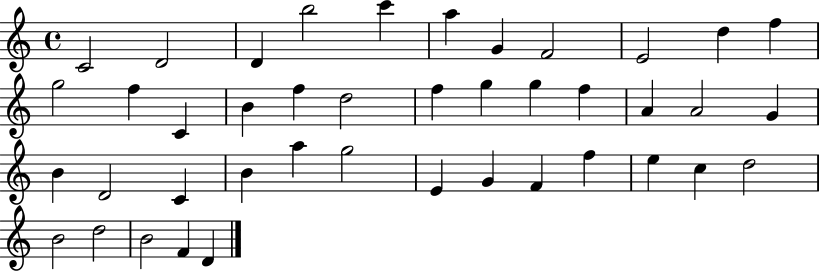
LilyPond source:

{
  \clef treble
  \time 4/4
  \defaultTimeSignature
  \key c \major
  c'2 d'2 | d'4 b''2 c'''4 | a''4 g'4 f'2 | e'2 d''4 f''4 | \break g''2 f''4 c'4 | b'4 f''4 d''2 | f''4 g''4 g''4 f''4 | a'4 a'2 g'4 | \break b'4 d'2 c'4 | b'4 a''4 g''2 | e'4 g'4 f'4 f''4 | e''4 c''4 d''2 | \break b'2 d''2 | b'2 f'4 d'4 | \bar "|."
}